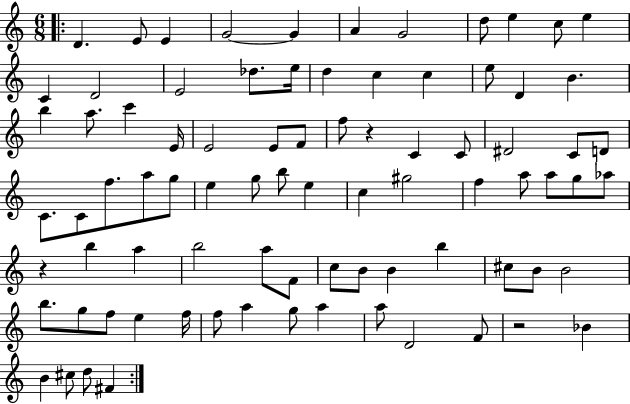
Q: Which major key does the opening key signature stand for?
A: C major